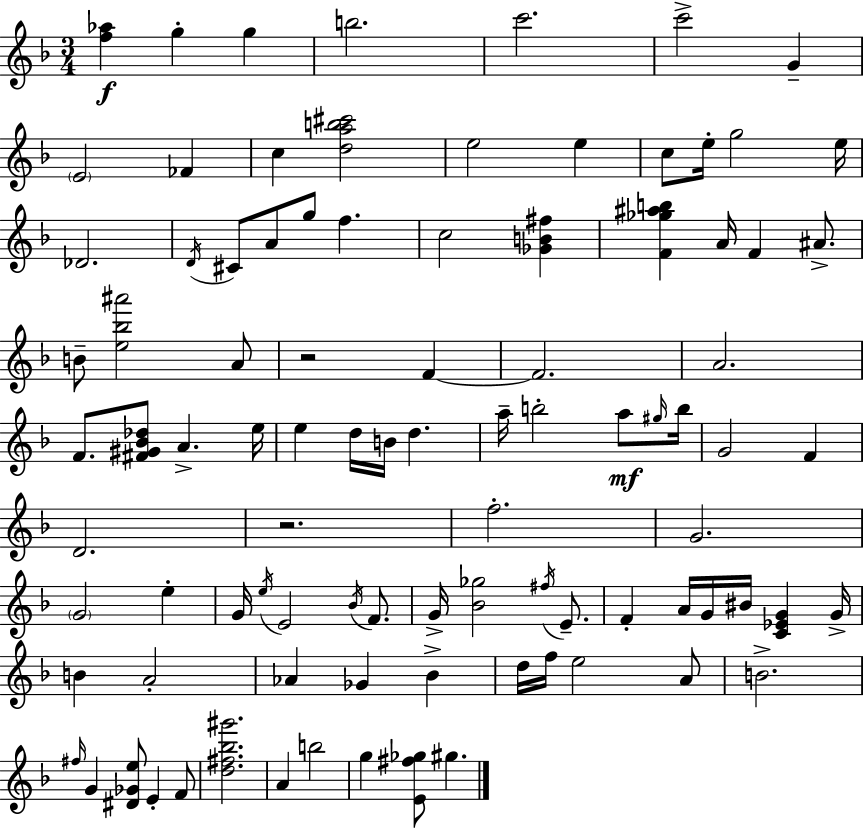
[F5,Ab5]/q G5/q G5/q B5/h. C6/h. C6/h G4/q E4/h Fb4/q C5/q [D5,A5,B5,C#6]/h E5/h E5/q C5/e E5/s G5/h E5/s Db4/h. {D4/s} C#4/e A4/e G5/e F5/q. C5/h [Gb4,B4,F#5]/q [F4,Gb5,A#5,B5]/q A4/s F4/q A#4/e. B4/e [E5,Bb5,A#6]/h A4/e R/h F4/q F4/h. A4/h. F4/e. [F#4,G#4,Bb4,Db5]/e A4/q. E5/s E5/q D5/s B4/s D5/q. A5/s B5/h A5/e {G#5/s} B5/s G4/h F4/q D4/h. R/h. F5/h. G4/h. G4/h E5/q G4/s {E5/s} E4/h {Bb4/s} F4/e. G4/s [Bb4,Gb5]/h {F#5/s} E4/e. F4/q A4/s G4/s B#4/s [C4,Eb4,G4]/q G4/s B4/q A4/h Ab4/q Gb4/q Bb4/q D5/s F5/s E5/h A4/e B4/h. {F#5/s} G4/q [D#4,Gb4,E5]/e E4/q F4/e [D5,F#5,Bb5,G#6]/h. A4/q B5/h G5/q [E4,F#5,Gb5]/e G#5/q.